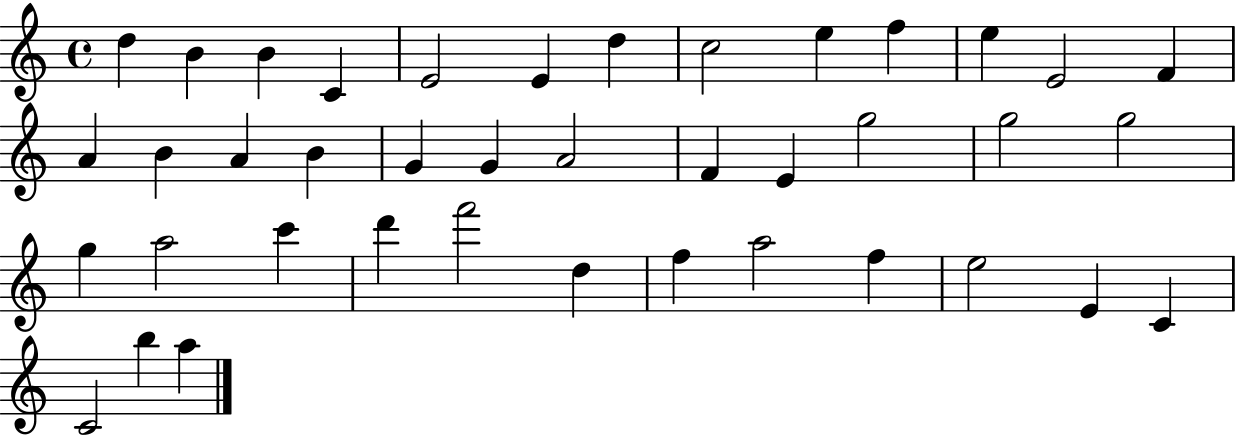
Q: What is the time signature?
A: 4/4